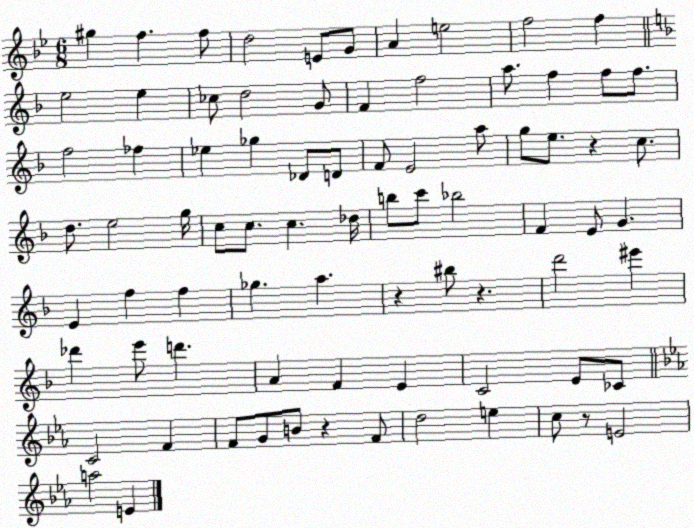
X:1
T:
M:6/8
L:1/8
K:Bb
^g2 f3 f | d4 =E G | A2 =e4 | f4 f2 ||
K:Dm
e4 e2 | _c d4 G | F2 f4 | a3/2 f2 f f3/2 |
f4 _f2 | _e2 _g2 _D =D | F E4 a | g e3/2 z2 c3/2 |
d3/2 e4 g/2 | c c3/2 c3 _d/2 | =b c' _b4 | F2 E G3 |
E2 f2 f2 | _g3 a3 | z2 ^b z3 | d'4 ^e'2 |
_d'2 e' =d'3 | A2 F2 E2 | C4 E _C ||
K:Cm
C4 F2 | F G =B z2 F | d4 =e2 | c z =E4 |
=a4 =E2 |]